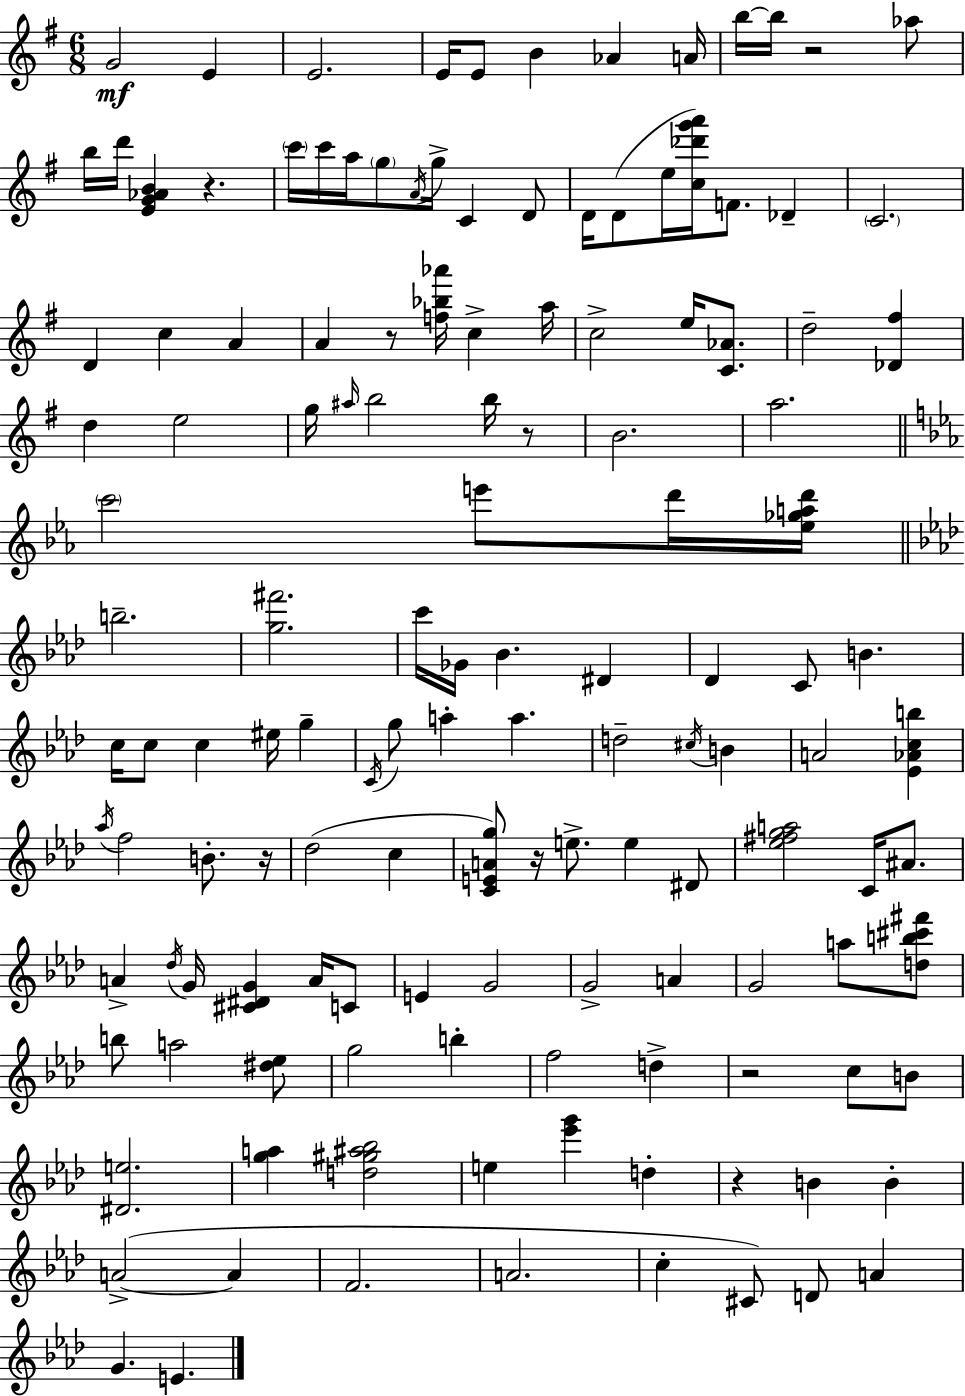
G4/h E4/q E4/h. E4/s E4/e B4/q Ab4/q A4/s B5/s B5/s R/h Ab5/e B5/s D6/s [E4,G4,Ab4,B4]/q R/q. C6/s C6/s A5/s G5/e {A4/s} G5/s C4/q D4/e D4/s D4/e E5/s [C5,Db6,G6,A6]/s F4/e. Db4/q C4/h. D4/q C5/q A4/q A4/q R/e [F5,Bb5,Ab6]/s C5/q A5/s C5/h E5/s [C4,Ab4]/e. D5/h [Db4,F#5]/q D5/q E5/h G5/s {A#5/s} B5/h B5/s R/e B4/h. A5/h. C6/h E6/e D6/s [Eb5,Gb5,A5,D6]/s B5/h. [G5,F#6]/h. C6/s Gb4/s Bb4/q. D#4/q Db4/q C4/e B4/q. C5/s C5/e C5/q E#5/s G5/q {C4/s} G5/e A5/q A5/q. D5/h {C#5/s} B4/q A4/h [Eb4,Ab4,C5,B5]/q {Ab5/s} F5/h B4/e. R/s Db5/h C5/q [C4,E4,A4,G5]/e R/s E5/e. E5/q D#4/e [Eb5,F#5,G5,A5]/h C4/s A#4/e. A4/q {Db5/s} G4/s [C#4,D#4,G4]/q A4/s C4/e E4/q G4/h G4/h A4/q G4/h A5/e [D5,B5,C#6,F#6]/e B5/e A5/h [D#5,Eb5]/e G5/h B5/q F5/h D5/q R/h C5/e B4/e [D#4,E5]/h. [G5,A5]/q [D5,G#5,A#5,Bb5]/h E5/q [Eb6,G6]/q D5/q R/q B4/q B4/q A4/h A4/q F4/h. A4/h. C5/q C#4/e D4/e A4/q G4/q. E4/q.